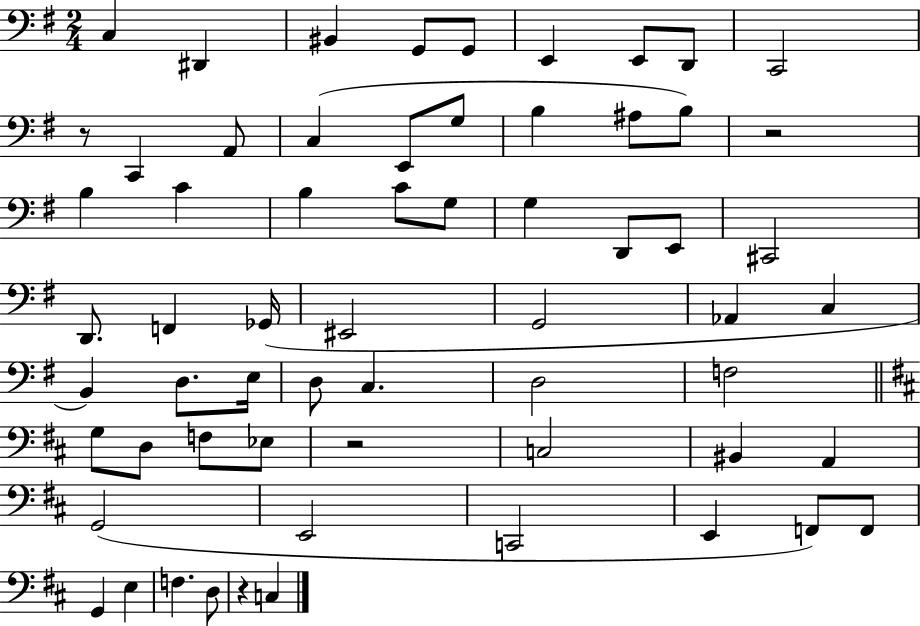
{
  \clef bass
  \numericTimeSignature
  \time 2/4
  \key g \major
  c4 dis,4 | bis,4 g,8 g,8 | e,4 e,8 d,8 | c,2 | \break r8 c,4 a,8 | c4( e,8 g8 | b4 ais8 b8) | r2 | \break b4 c'4 | b4 c'8 g8 | g4 d,8 e,8 | cis,2 | \break d,8. f,4 ges,16( | eis,2 | g,2 | aes,4 c4 | \break b,4) d8. e16 | d8 c4. | d2 | f2 | \break \bar "||" \break \key d \major g8 d8 f8 ees8 | r2 | c2 | bis,4 a,4 | \break g,2( | e,2 | c,2 | e,4 f,8) f,8 | \break g,4 e4 | f4. d8 | r4 c4 | \bar "|."
}